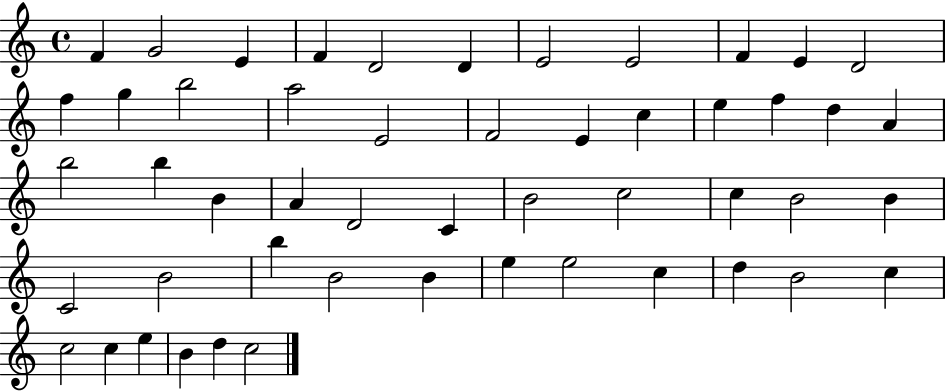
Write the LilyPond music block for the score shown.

{
  \clef treble
  \time 4/4
  \defaultTimeSignature
  \key c \major
  f'4 g'2 e'4 | f'4 d'2 d'4 | e'2 e'2 | f'4 e'4 d'2 | \break f''4 g''4 b''2 | a''2 e'2 | f'2 e'4 c''4 | e''4 f''4 d''4 a'4 | \break b''2 b''4 b'4 | a'4 d'2 c'4 | b'2 c''2 | c''4 b'2 b'4 | \break c'2 b'2 | b''4 b'2 b'4 | e''4 e''2 c''4 | d''4 b'2 c''4 | \break c''2 c''4 e''4 | b'4 d''4 c''2 | \bar "|."
}